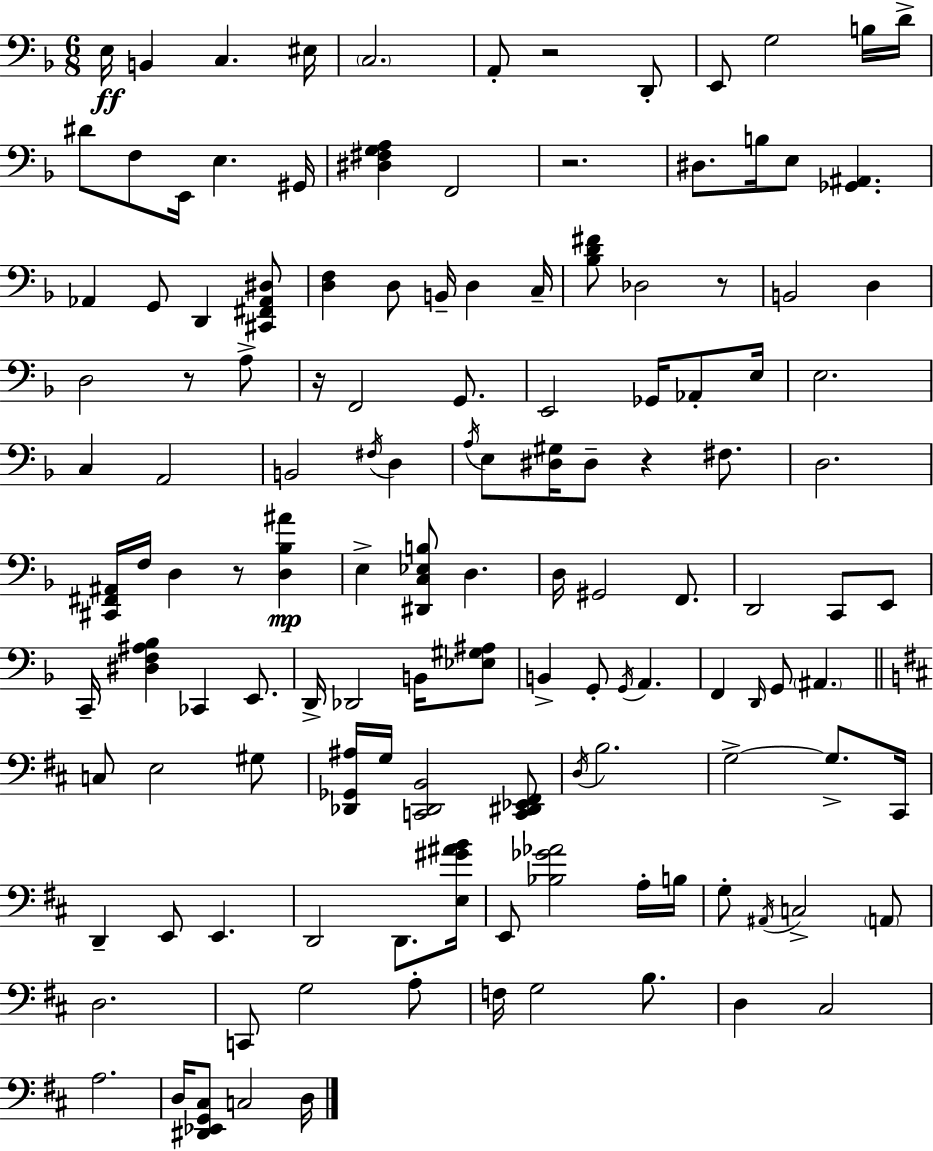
X:1
T:
M:6/8
L:1/8
K:Dm clef=bass
!ff!E,/2 =B,,2 C,3 ^E,/2 | C,6 | .A,, z4 .D,, | E,, G,4 =B,/2 !accent!D/2 |
^D F, E,,/2 E,3 ^G,,/2 | [^D,^F,G,A,]2 =F,,4 | z6 | ^D,3/2 =B,/2 E, [_G,,^A,,]3 |
_A,,2 G,, D,,2 [^C,,^F,,_A,,^D,] | [D,F,]2 D, !tenuto!=B,,/2 D,2 !tenuto!C,/2 | [B,D^F] _D,4 z | =B,,4 D,2 |
D,4 z !accent!A, | z/2 F,,4 G,,3/2 | E,,4 _G,,/2 ._A,, E,/2 | E,6 |
C,2 A,,4 | =B,,4 {/^F,/2} D,2 | {/A,/2} E, [^D,^G,]/2 !tenuto!^D, z2 ^F,3/2 | D,6 |
[^C,,^F,,^A,,]/2 =F,/2 D,2 z !mp![D,B,^A]2 | !accent!E,2 [^D,,C,_E,=B,] =D,3 | D,/2 ^G,,4 F,,3/2 | D,,4 C,, E,, |
!tenuto!C,,/2 [^D,F,^A,B,]2 _C,,2 E,,3/2 | !accent!D,,/2 _D,,4 =B,,/2 [_E,^G,^A,] | !accent!=B,,2 .G,, {/G,,/2} A,,3 | F,,2 {D,,/2} G,, ^A,,3 ||
K:D clef=bass
=C, E,4 ^G, | [_D,,_G,,^A,]/2 =G,/2 [=C,,_D,,B,,]4 [=C,,^D,,_E,,F,,] | {/D,/2} B,6 | !accent!G,4- !accent!G,3/2 C,,/2 |
!tenuto!D,,2 E,, E,,3 | D,,4 D,,3/2 [E,^G^AB]/2 | E,, [_B,_G_A]4 .=A,/2 =B,/2 | .G, {/^A,,/2} !accent!=C,4 =A,, |
D,6 | =C,, G,4 .A, | =F,/2 G,4 B,3/2 | D,2 C,4 |
A,6 | D,/2 [^D,,_E,,G,,C,] =C,4 =D,/2 |]